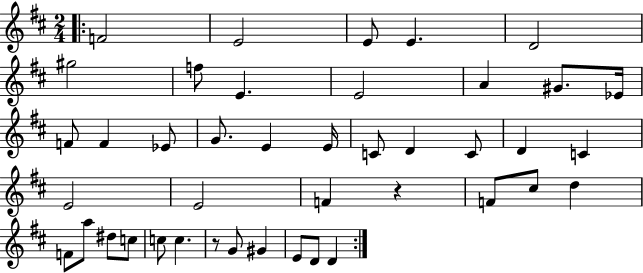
F4/h E4/h E4/e E4/q. D4/h G#5/h F5/e E4/q. E4/h A4/q G#4/e. Eb4/s F4/e F4/q Eb4/e G4/e. E4/q E4/s C4/e D4/q C4/e D4/q C4/q E4/h E4/h F4/q R/q F4/e C#5/e D5/q F4/e A5/e D#5/e C5/e C5/e C5/q. R/e G4/e G#4/q E4/e D4/e D4/q